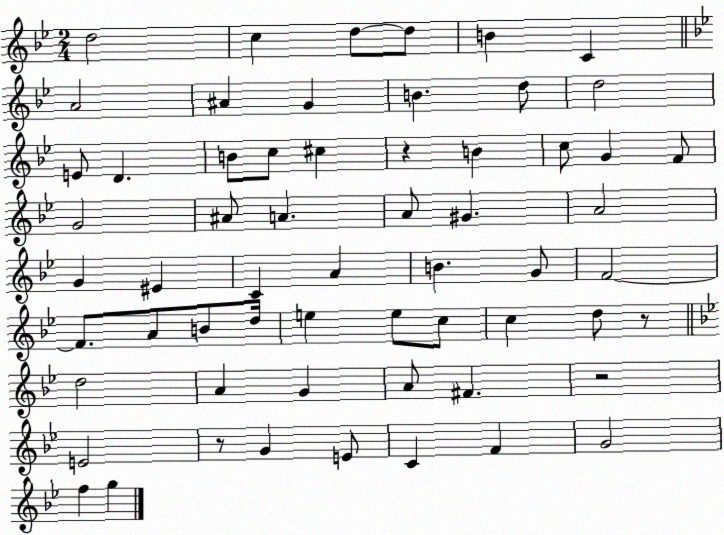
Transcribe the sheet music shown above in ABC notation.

X:1
T:
M:2/4
L:1/8
K:Bb
d4 | c2 d- d | =B2 C2 ||
K:Gm
A4 | ^A2 G2 | =B3 d | d4 |
=E D3 | =B c ^c2 | z2 =B2 | c G2 F |
G4 | ^A =A3 | A ^G3 | A4 |
G2 ^E2 | C2 A2 | =B3 G | F4- |
F3/2 A =B d/2 | =e2 =e c | c2 d z ||
K:Bb
d4 | A2 G2 | A ^F3 | z4 |
=E4 | z G2 =E | C2 F2 | G4 |
f2 g2 |]